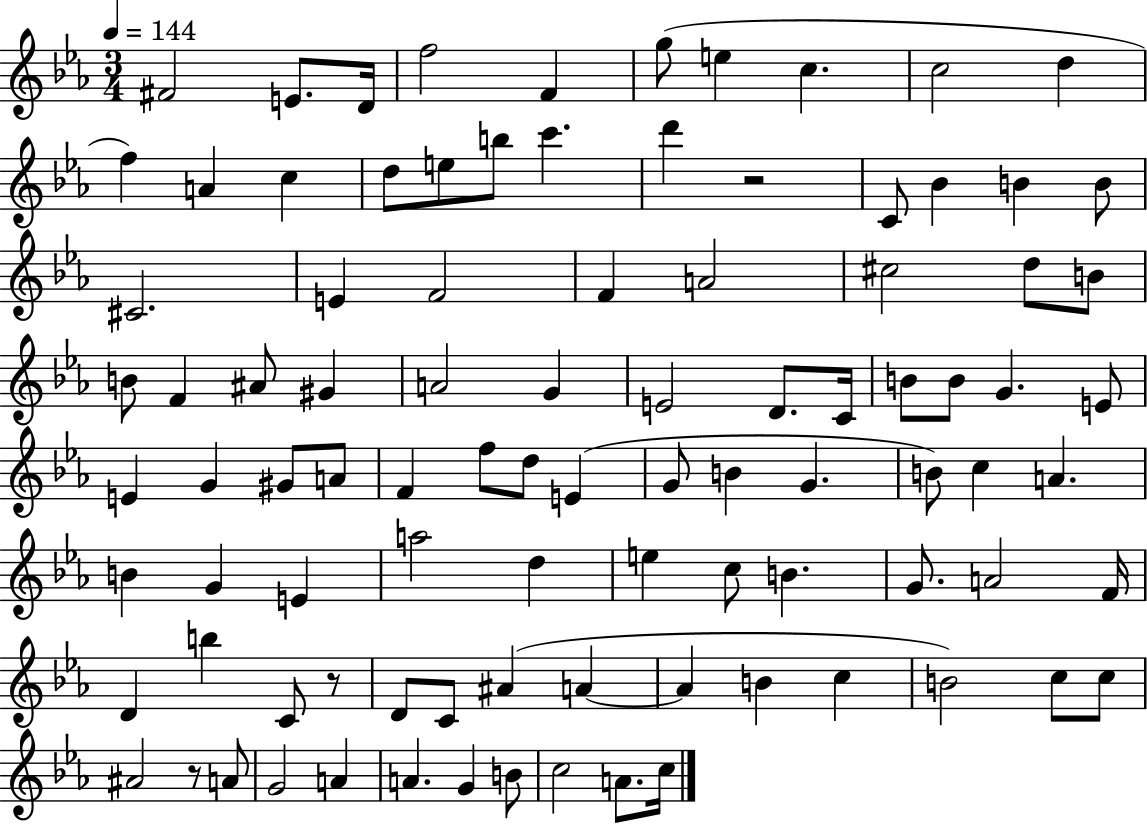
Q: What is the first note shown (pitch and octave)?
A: F#4